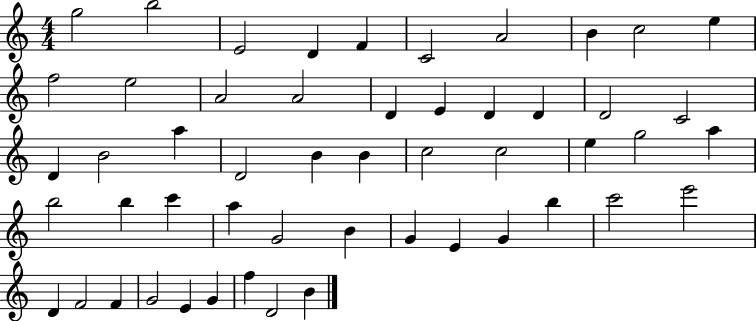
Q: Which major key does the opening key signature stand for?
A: C major